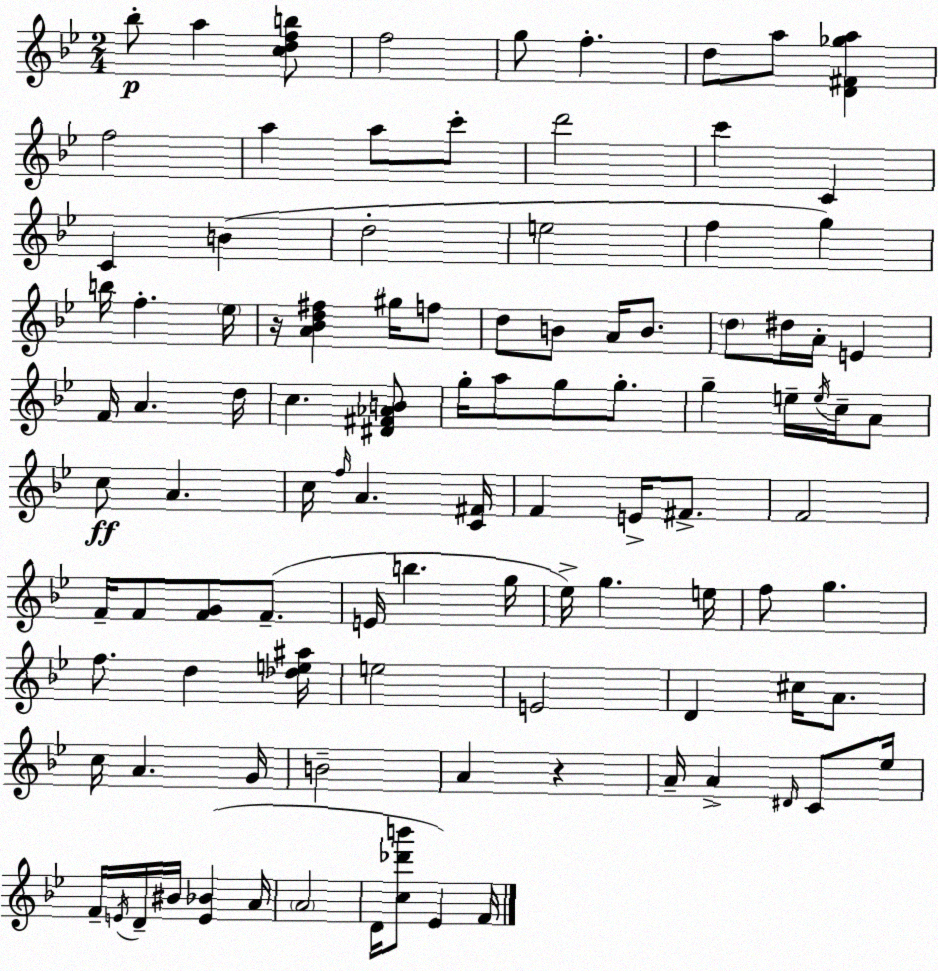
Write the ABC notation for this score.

X:1
T:
M:2/4
L:1/8
K:Bb
!p!.b a2 [cdf=b] | f4 | g .f3 | d a [D^F_ga]2 |
f4 | a2 a .c' | d'4 | c'2 C2 |
C2 (=B2 | .d4 | =e4 | f2 g2) |
=b/2 .f3 e/2 | z/2 [ABd^f]2 ^g/2 =f | d =B A/2 =B3/2 | d ^d/2 .A/2 =E2 |
F/2 A3 d/2 | c3 [^D^F_A=B] | .g/2 a g .g3/2 | !tenuto!g2 !tenuto!=e/2 {/=e/2} !tenuto!c/2 A |
!ff!c A3 | c/2 {f/2} A3 [C^F]/2 | F2 !accent!=E/2 !accent!^F3/2 | F4 |
!tenuto!F/2 F [FG] (!tenuto!F3/2 | =E/2 =b3 g/2 | !accent!e/2) g3 =e/2 | f g3 |
f3/2 d2 [_d=e^a]/2 | =e4 | =E4 | D2 ^c/2 A3/2 |
c/2 A3 G/2 | !tenuto!=B4 | A2 z2 | !tenuto!A/2 !accent!A2 {^D/2} C e/2 |
!tenuto!F/2 {/=E/2} !tenuto!D/2 ^B/2 ([=E_B]2 A/2 | A4 | D/2 [c_d'=b'] E2) F/2 |]